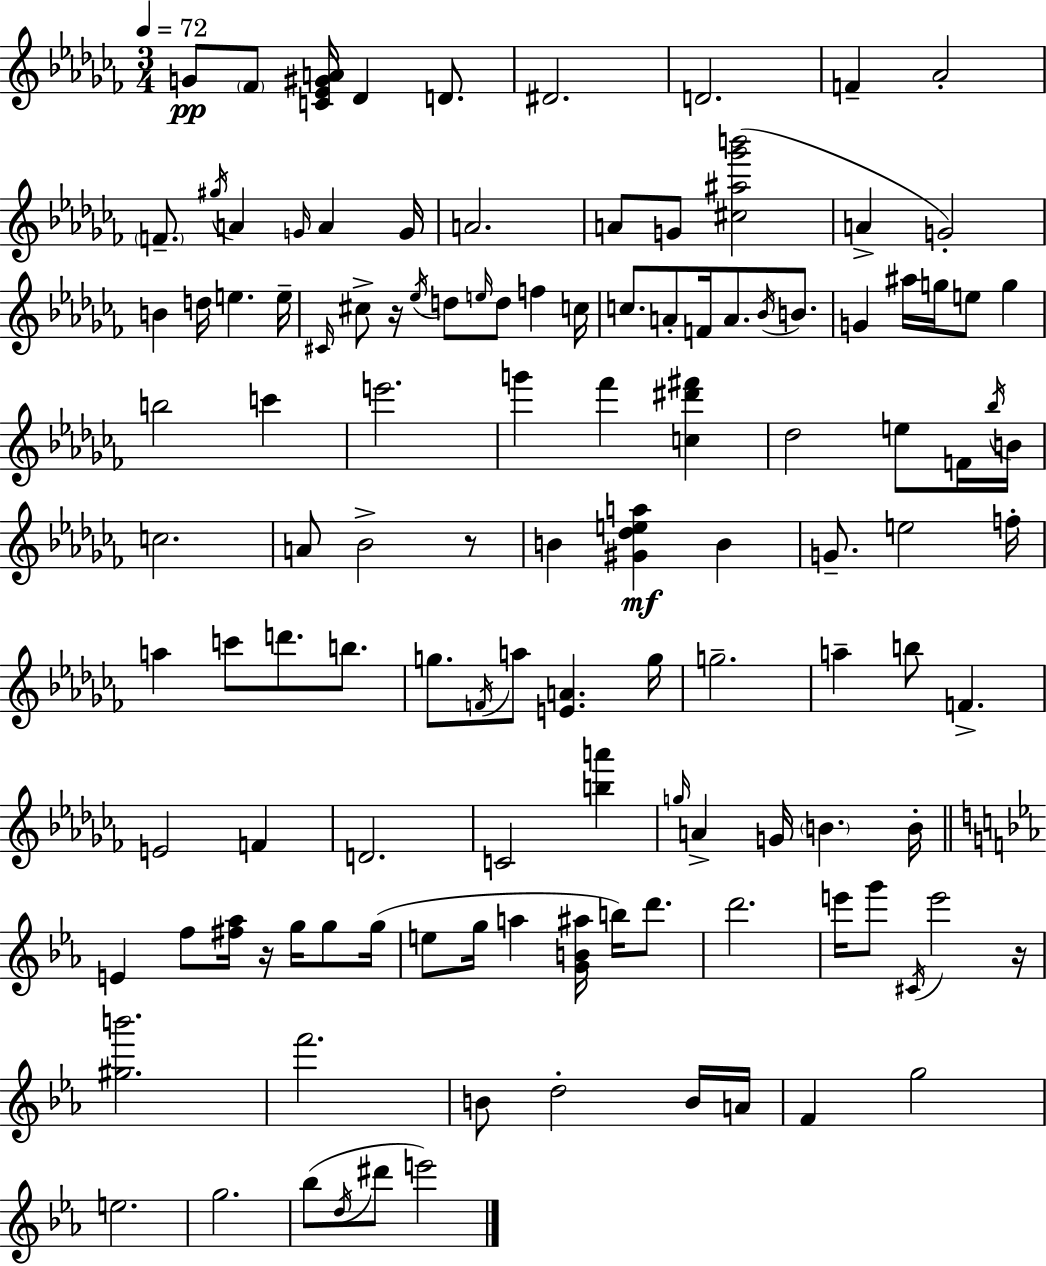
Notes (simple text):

G4/e Fb4/e [C4,Eb4,G#4,A4]/s Db4/q D4/e. D#4/h. D4/h. F4/q Ab4/h F4/e. {G#5/s} A4/q {G4/s} A4/q G4/s A4/h. A4/e G4/e [C#5,A#5,Gb6,B6]/h A4/q G4/h B4/q D5/s E5/q. E5/s {C#4/s} C#5/e R/s {Eb5/s} D5/e {E5/s} D5/e F5/q C5/s C5/e. A4/e F4/s A4/e. {Bb4/s} B4/e. G4/q A#5/s G5/s E5/e G5/q B5/h C6/q E6/h. G6/q Fb6/q [C5,D#6,F#6]/q Db5/h E5/e F4/s {Bb5/s} B4/s C5/h. A4/e Bb4/h R/e B4/q [G#4,Db5,E5,A5]/q B4/q G4/e. E5/h F5/s A5/q C6/e D6/e. B5/e. G5/e. {F4/s} A5/e [E4,A4]/q. G5/s G5/h. A5/q B5/e F4/q. E4/h F4/q D4/h. C4/h [B5,A6]/q {G5/s} A4/q G4/s B4/q. B4/s E4/q F5/e [F#5,Ab5]/s R/s G5/s G5/e G5/s E5/e G5/s A5/q [G4,B4,A#5]/s B5/s D6/e. D6/h. E6/s G6/e {C#4/s} E6/h R/s [G#5,B6]/h. F6/h. B4/e D5/h B4/s A4/s F4/q G5/h E5/h. G5/h. Bb5/e {D5/s} D#6/e E6/h